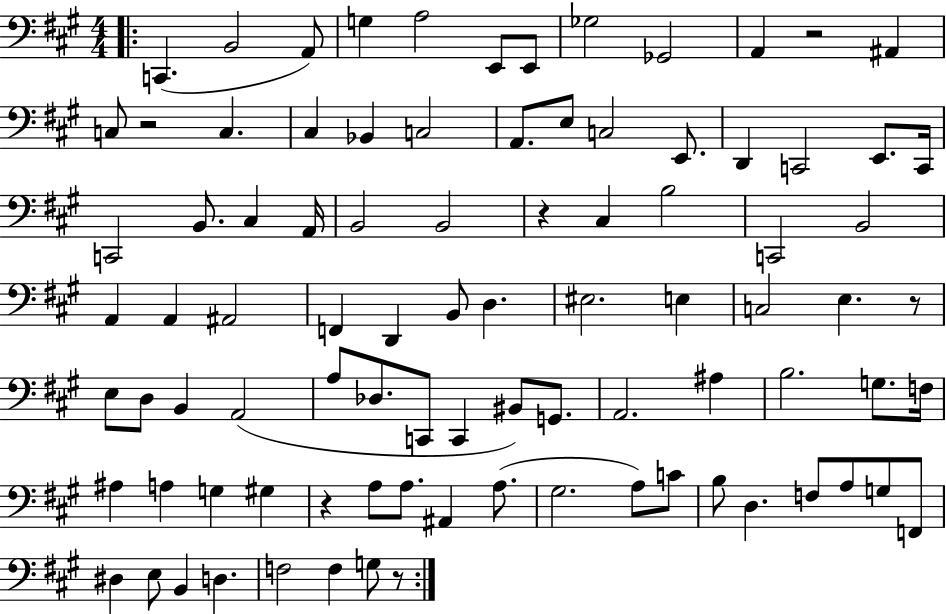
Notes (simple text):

C2/q. B2/h A2/e G3/q A3/h E2/e E2/e Gb3/h Gb2/h A2/q R/h A#2/q C3/e R/h C3/q. C#3/q Bb2/q C3/h A2/e. E3/e C3/h E2/e. D2/q C2/h E2/e. C2/s C2/h B2/e. C#3/q A2/s B2/h B2/h R/q C#3/q B3/h C2/h B2/h A2/q A2/q A#2/h F2/q D2/q B2/e D3/q. E#3/h. E3/q C3/h E3/q. R/e E3/e D3/e B2/q A2/h A3/e Db3/e. C2/e C2/q B#2/e G2/e. A2/h. A#3/q B3/h. G3/e. F3/s A#3/q A3/q G3/q G#3/q R/q A3/e A3/e. A#2/q A3/e. G#3/h. A3/e C4/e B3/e D3/q. F3/e A3/e G3/e F2/e D#3/q E3/e B2/q D3/q. F3/h F3/q G3/e R/e